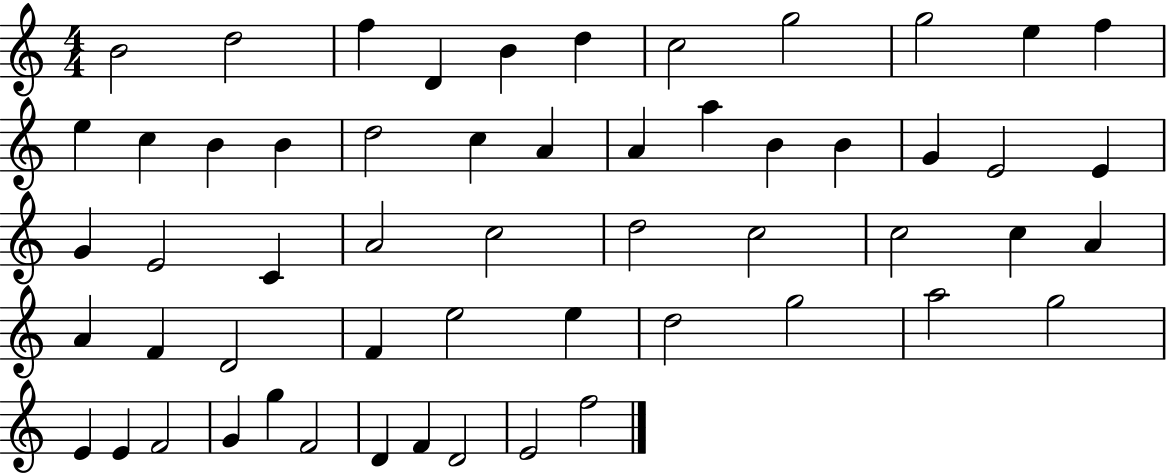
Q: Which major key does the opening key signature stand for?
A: C major